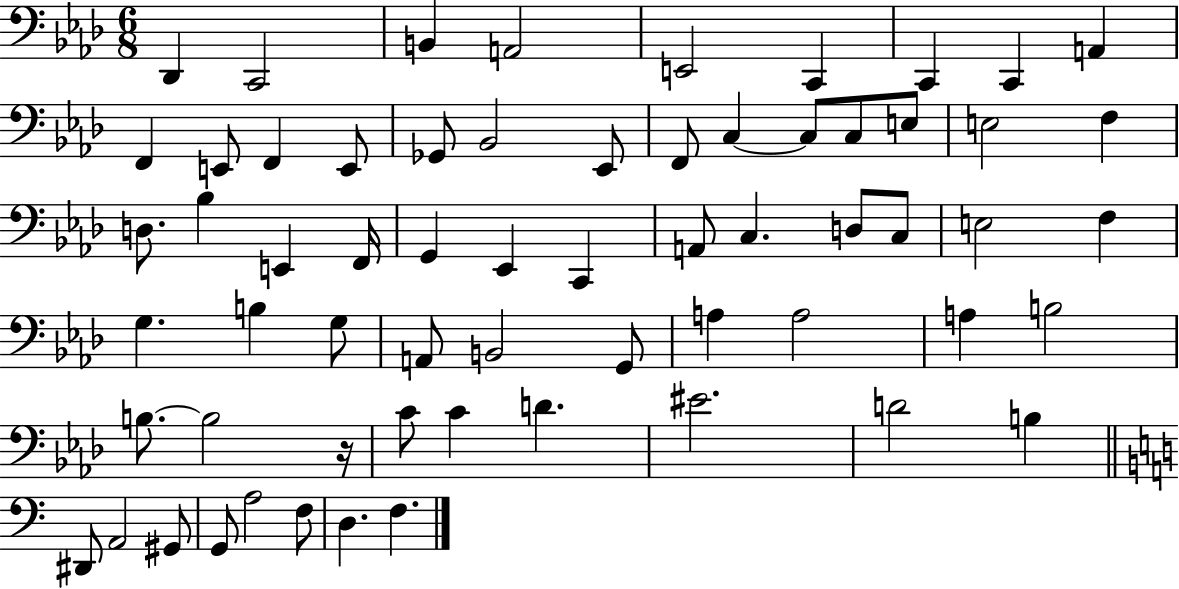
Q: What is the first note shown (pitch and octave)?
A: Db2